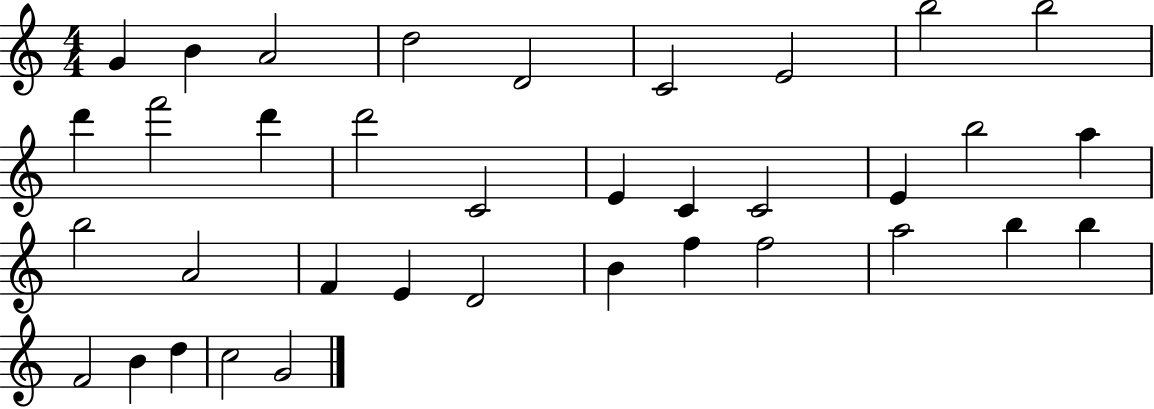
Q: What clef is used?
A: treble